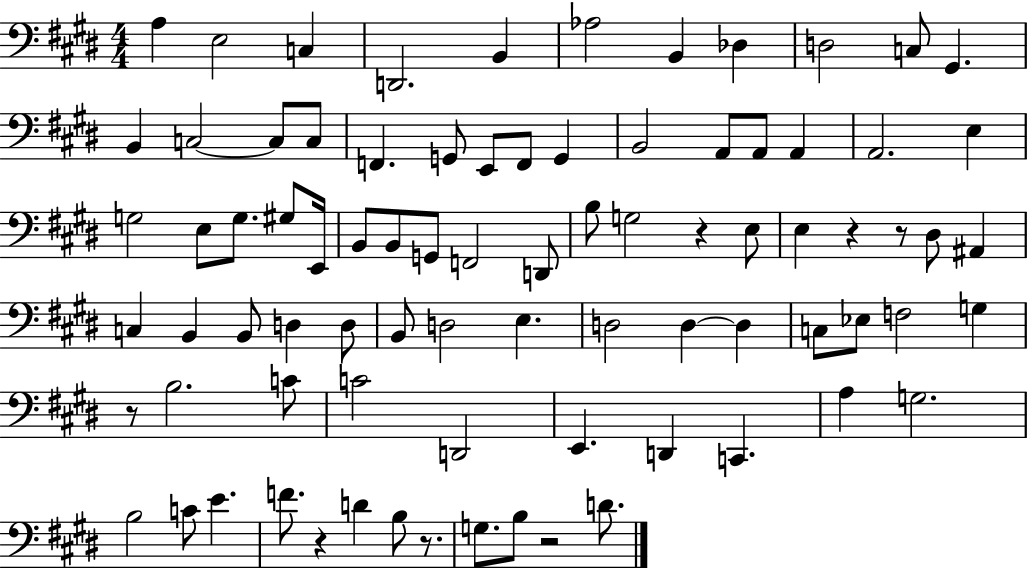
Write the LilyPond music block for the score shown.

{
  \clef bass
  \numericTimeSignature
  \time 4/4
  \key e \major
  a4 e2 c4 | d,2. b,4 | aes2 b,4 des4 | d2 c8 gis,4. | \break b,4 c2~ c8 c8 | f,4. g,8 e,8 f,8 g,4 | b,2 a,8 a,8 a,4 | a,2. e4 | \break g2 e8 g8. gis8 e,16 | b,8 b,8 g,8 f,2 d,8 | b8 g2 r4 e8 | e4 r4 r8 dis8 ais,4 | \break c4 b,4 b,8 d4 d8 | b,8 d2 e4. | d2 d4~ d4 | c8 ees8 f2 g4 | \break r8 b2. c'8 | c'2 d,2 | e,4. d,4 c,4. | a4 g2. | \break b2 c'8 e'4. | f'8. r4 d'4 b8 r8. | g8. b8 r2 d'8. | \bar "|."
}